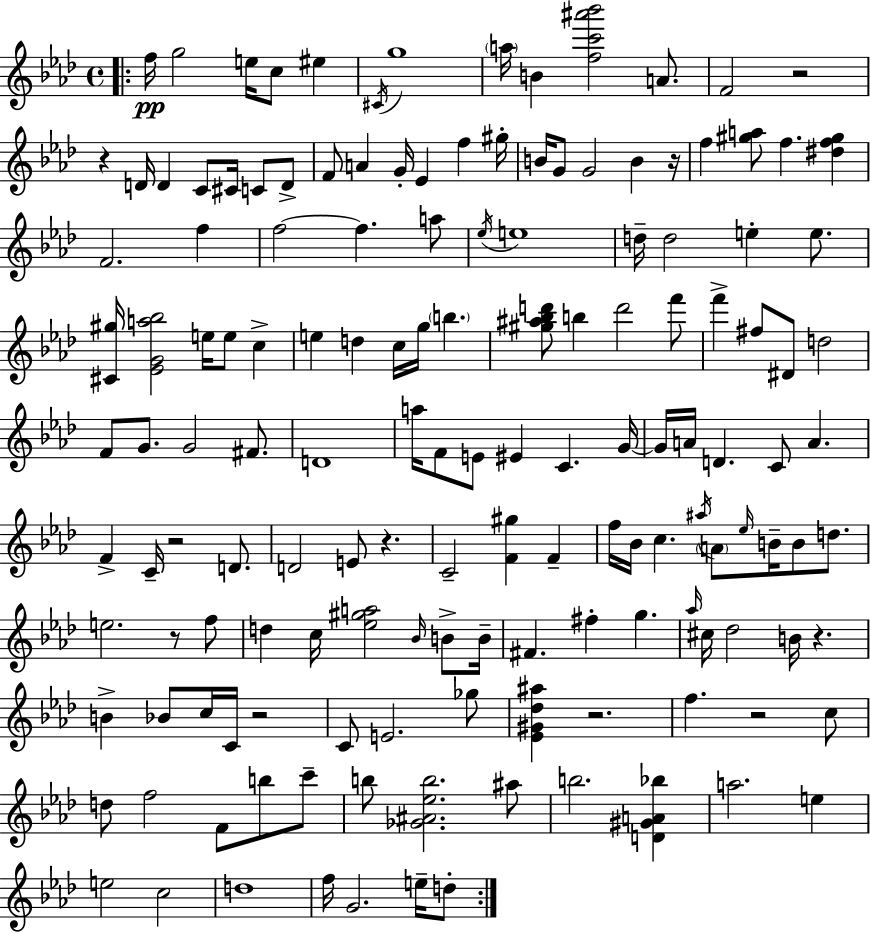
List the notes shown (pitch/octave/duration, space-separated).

F5/s G5/h E5/s C5/e E#5/q {C#4/s} G5/w A5/s B4/q [F5,C6,A#6,Bb6]/h A4/e. F4/h R/h R/q D4/s D4/q C4/e C#4/s C4/e D4/e F4/e A4/q G4/s Eb4/q F5/q G#5/s B4/s G4/e G4/h B4/q R/s F5/q [G#5,A5]/e F5/q. [D#5,F5,G#5]/q F4/h. F5/q F5/h F5/q. A5/e {Eb5/s} E5/w D5/s D5/h E5/q E5/e. [C#4,G#5]/s [Eb4,G4,A5,Bb5]/h E5/s E5/e C5/q E5/q D5/q C5/s G5/s B5/q. [G#5,A#5,Bb5,D6]/e B5/q D6/h F6/e F6/q F#5/e D#4/e D5/h F4/e G4/e. G4/h F#4/e. D4/w A5/s F4/e E4/e E#4/q C4/q. G4/s G4/s A4/s D4/q. C4/e A4/q. F4/q C4/s R/h D4/e. D4/h E4/e R/q. C4/h [F4,G#5]/q F4/q F5/s Bb4/s C5/q. {A#5/s} A4/e {Eb5/s} B4/s B4/e D5/e. E5/h. R/e F5/e D5/q C5/s [Eb5,G#5,A5]/h {Bb4/s} B4/e B4/s F#4/q. F#5/q G5/q. {Ab5/s} C#5/s Db5/h B4/s R/q. B4/q Bb4/e C5/s C4/s R/h C4/e E4/h. Gb5/e [Eb4,G#4,Db5,A#5]/q R/h. F5/q. R/h C5/e D5/e F5/h F4/e B5/e C6/e B5/e [Gb4,A#4,Eb5,B5]/h. A#5/e B5/h. [D4,G#4,A4,Bb5]/q A5/h. E5/q E5/h C5/h D5/w F5/s G4/h. E5/s D5/e